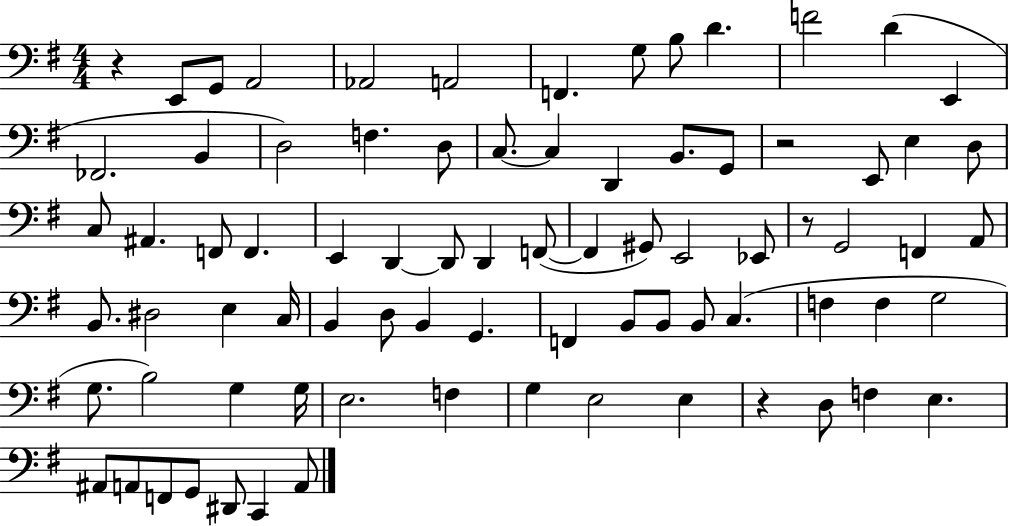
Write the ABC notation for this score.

X:1
T:
M:4/4
L:1/8
K:G clef=bass
z2 E,, G,, A,,4 | _A,,4 =A,,4 | =F,,3 G, B, D3 | =F4 (D2 E,,2 |
_F,,6 B,,2 | D,4) =F,3 D, | C,3/2- C,2 D,,2 B,,3/2 G,, | z4 E,, E,2 D, |
C, ^A,,3 =F,, =F,,3 | E,,2 D,,2- D,, D,,2 (=F,,- | =F,,2 ^G,,) E,,4 _E,, | z G,,4 =F,,2 A,, |
B,,3/2 ^D,4 E,2 C,/2 | B,,2 D, B,,2 G,,3 | =F,,2 B,, B,, B,, (C,3 | =F,2 =F,2 G,4 |
G,3/2 B,4) G,2 G,/2 | E,6 =F,2 | G,2 E,4 E,2 | z2 D, =F,2 E,3 |
^A,, =A,, =F,, G,, ^D,, C,,2 =A,, |]